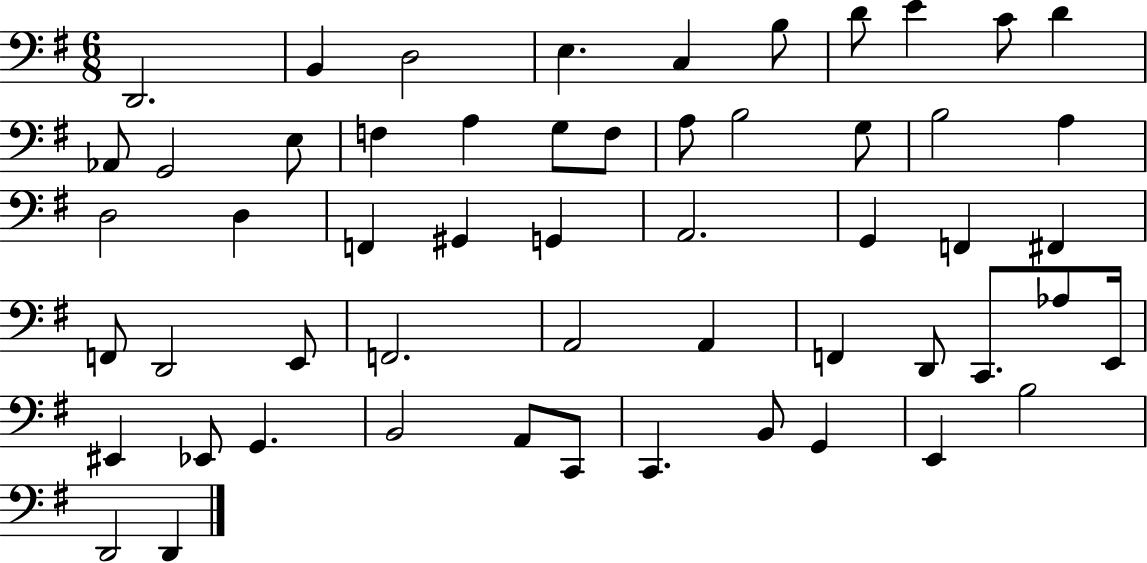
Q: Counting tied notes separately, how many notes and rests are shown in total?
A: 55